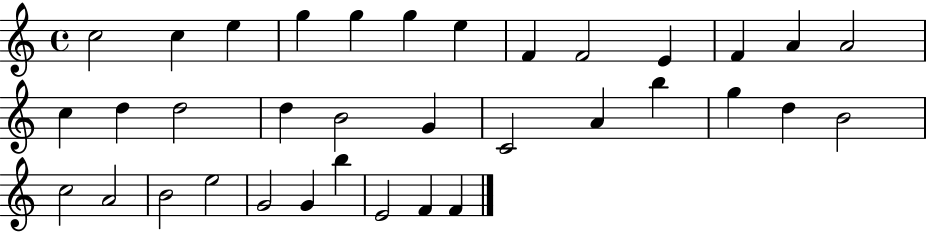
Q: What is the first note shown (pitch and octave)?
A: C5